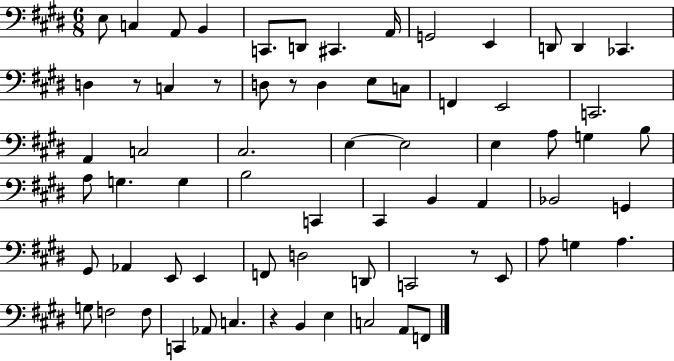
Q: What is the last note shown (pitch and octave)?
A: F2